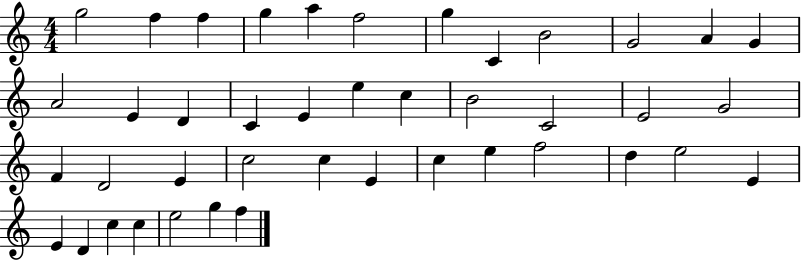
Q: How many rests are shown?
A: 0